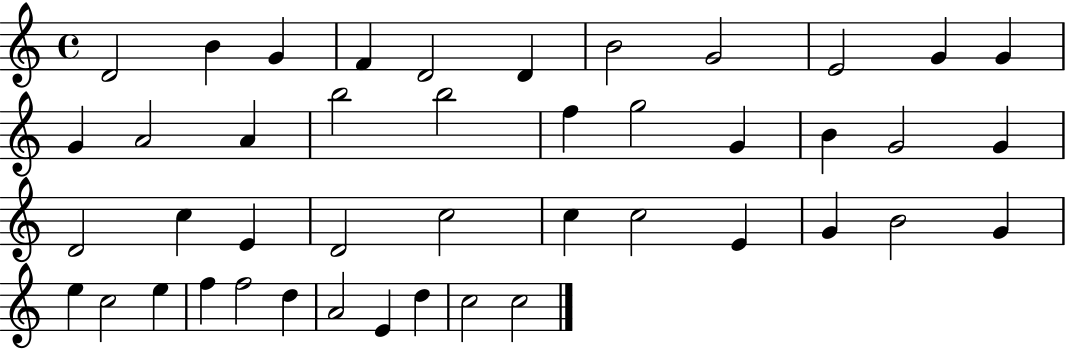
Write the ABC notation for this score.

X:1
T:
M:C
L:1/8
K:C
D4 B2 G2 | F2 D4 D2 | B4 G4 | E4 G2 G2 |
G2 A4 A2 | b4 b4 | f2 g4 G2 | B2 G4 G2 |
D4 c2 E2 | D4 c4 | c2 c4 E2 | G2 B4 G2 |
e2 c4 e2 | f2 f4 d2 | A4 E2 d2 | c4 c4 |]